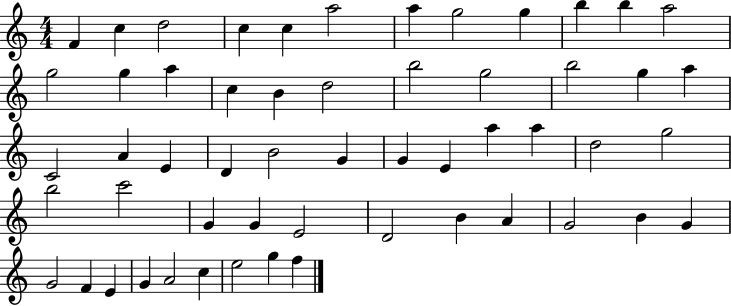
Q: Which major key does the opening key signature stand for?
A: C major